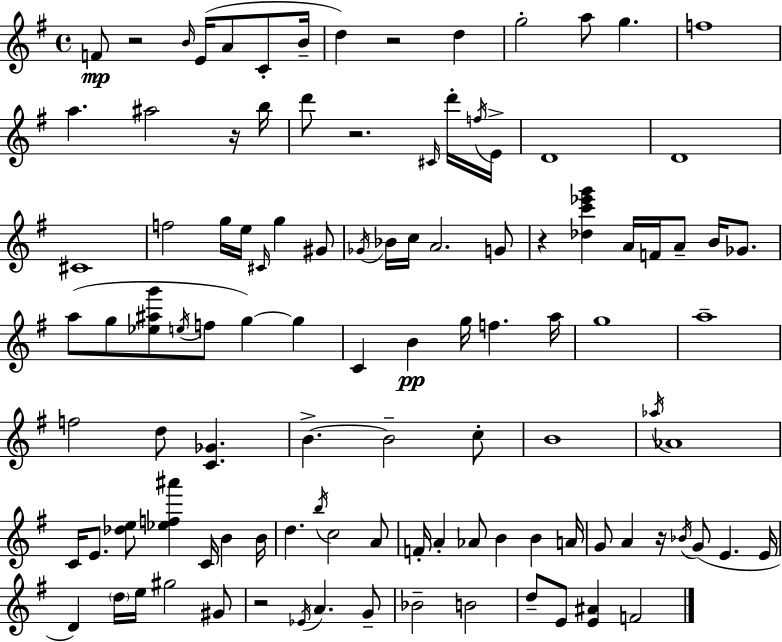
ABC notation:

X:1
T:
M:C
L:1/8
K:Em
!mp!=F z4 {B/2} (E/2 A .C !tenuto!B/2 | d2) z4 d2 | .g4 a g3 | =f8 |
a3 ^a4 z/2 b/2 | d' z6 {^C/2} .d'/2 {/=f/2} !accent!E/2 | D8 | D8 |
^C8 | =f4 g/2 e/2 {^C/2} g2 ^G | {/_G/2} _B/2 c/2 A6 =G | z2 [_dc'_e'g']2 A/2 =F/2 !tenuto!A B/2 _G3/2 |
(a g [_e^ag'] {/=e/2} =f g2-) g2 | C2 !pp!B2 g/2 =f3 a/2 | g8 | !tenuto!a8 |
=f4 d [C_G]3 | !accent!B3- !tenuto!B4 .c | B8 | {/_a/2} _A8 |
C/2 E3/2 [_de] [_e=f^a']2 C/2 B2 B/2 | d3 {/b/2} c4 A | .=F/2 .A2 _A B2 B2 =A/2 | G A2 z/2 {/_B/2} (G E3 E/2 |
D2) d/2 e/2 ^g4 ^G | z4 {/_E/2} A3 !tenuto!G | !tenuto!_B4 =B4 | !tenuto!d E [E^A]2 =F4 |]